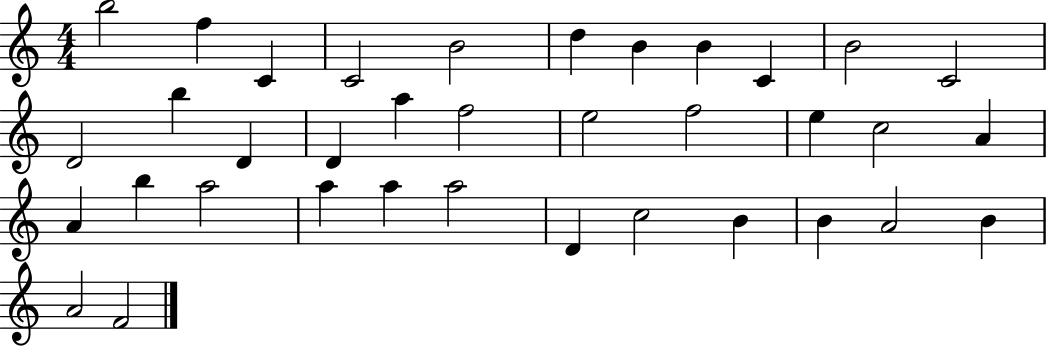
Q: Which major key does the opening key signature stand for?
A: C major